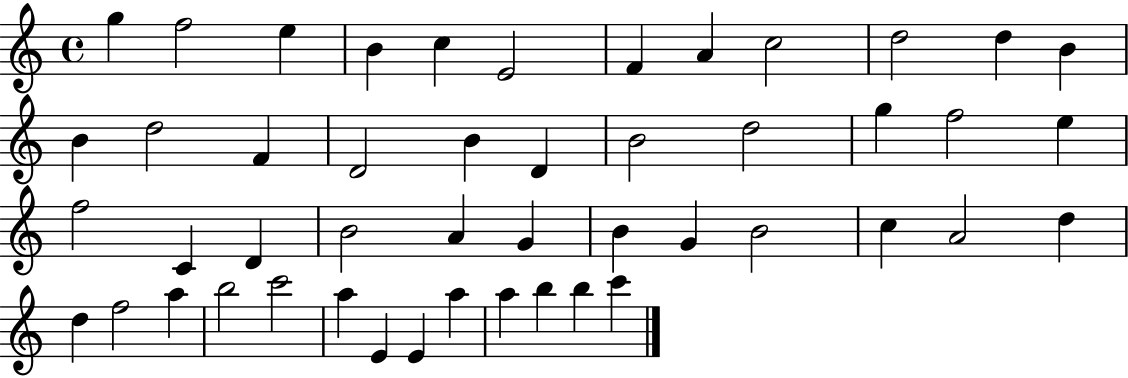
X:1
T:
M:C
L:1/8
K:C
g2 f4 e2 | B2 c2 E4 | F2 A2 c4 | d4 d2 B2 |
B2 d4 F2 | D4 B2 D2 | B4 d4 | g2 f4 e2 |
f4 C2 D2 | B4 A2 G2 | B2 G2 B4 | c2 A4 d2 |
d2 f4 a2 | b4 c'4 | a2 E2 E2 a2 | a2 b2 b2 c'2 |]